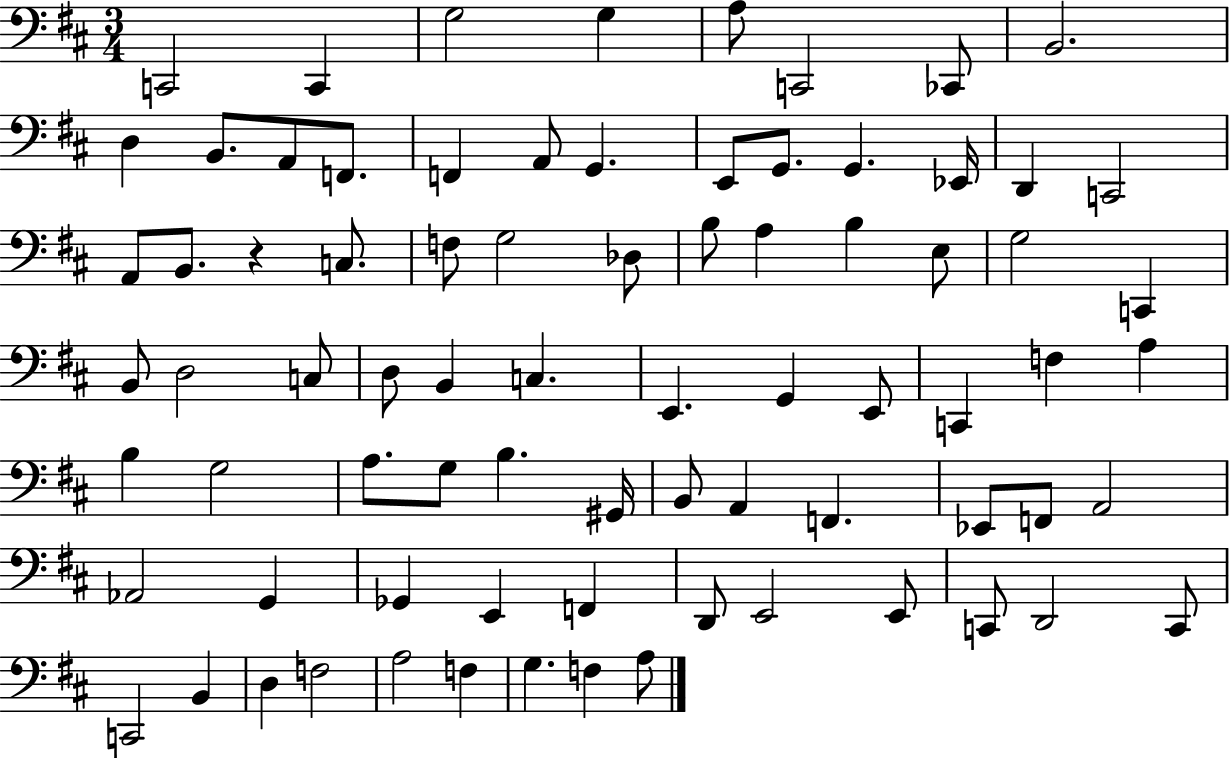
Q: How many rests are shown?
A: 1